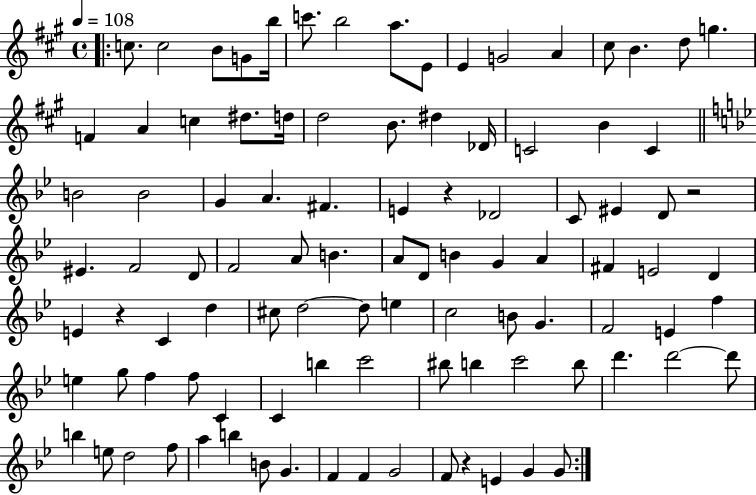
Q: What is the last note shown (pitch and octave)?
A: G4